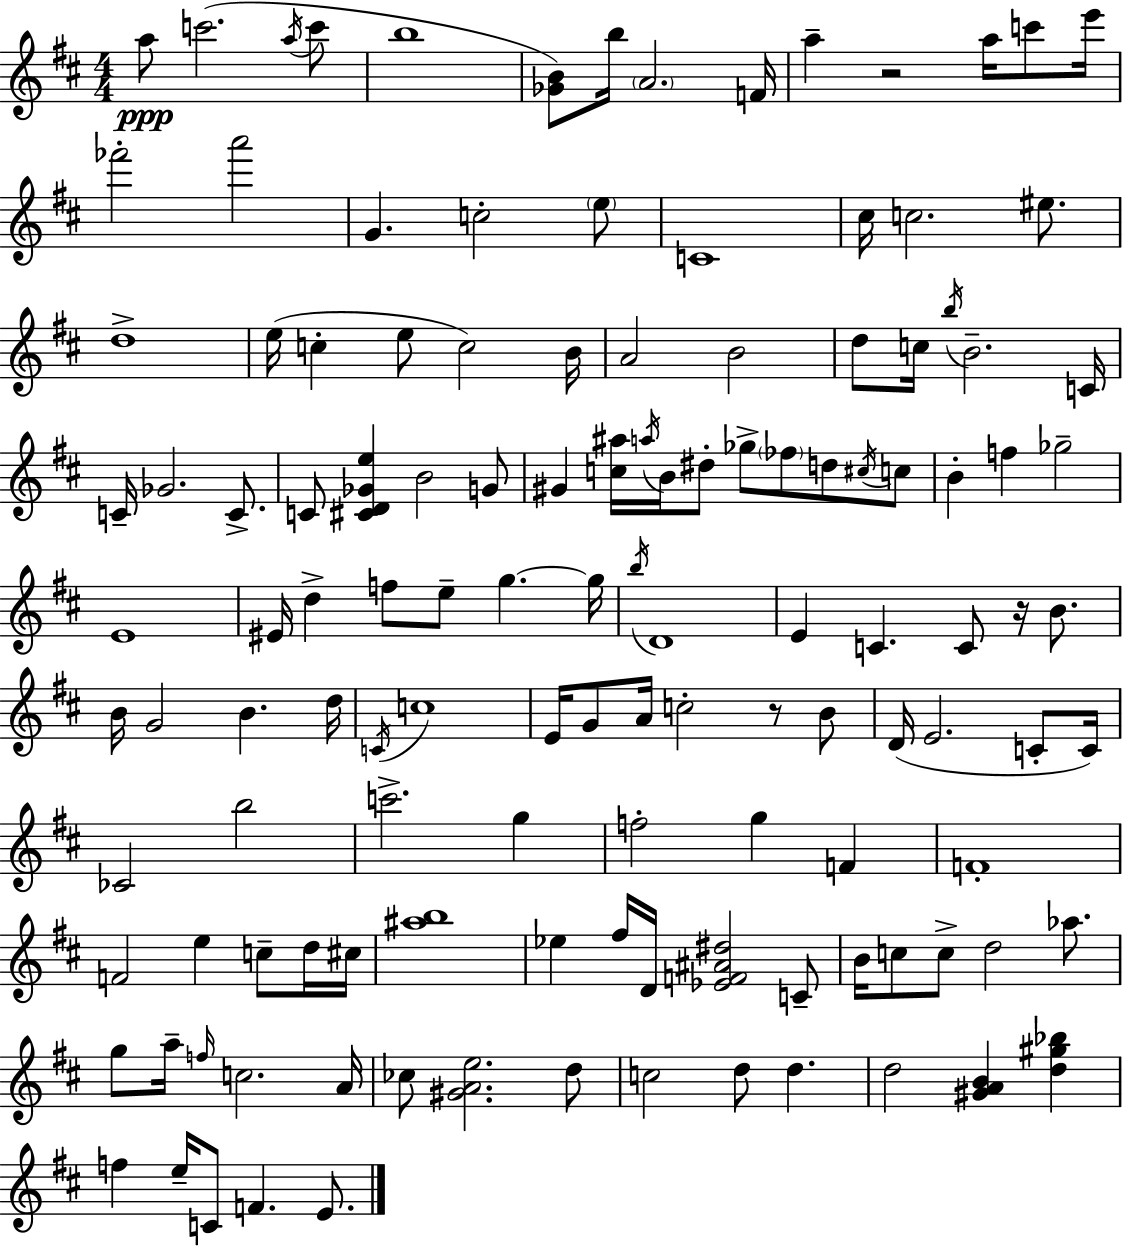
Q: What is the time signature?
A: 4/4